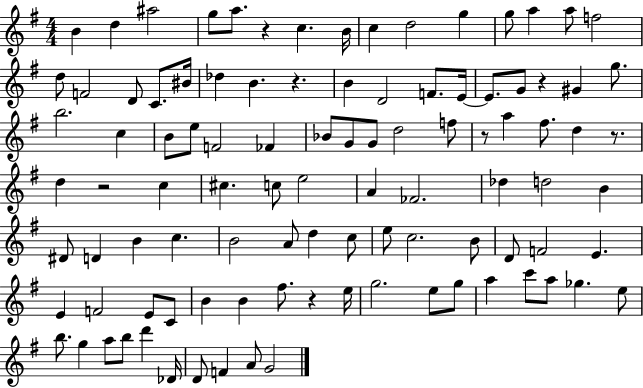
B4/q D5/q A#5/h G5/e A5/e. R/q C5/q. B4/s C5/q D5/h G5/q G5/e A5/q A5/e F5/h D5/e F4/h D4/e C4/e. B#4/s Db5/q B4/q. R/q. B4/q D4/h F4/e. E4/s E4/e. G4/e R/q G#4/q G5/e. B5/h. C5/q B4/e E5/e F4/h Fb4/q Bb4/e G4/e G4/e D5/h F5/e R/e A5/q F#5/e. D5/q R/e. D5/q R/h C5/q C#5/q. C5/e E5/h A4/q Fb4/h. Db5/q D5/h B4/q D#4/e D4/q B4/q C5/q. B4/h A4/e D5/q C5/e E5/e C5/h. B4/e D4/e F4/h E4/q. E4/q F4/h E4/e C4/e B4/q B4/q F#5/e. R/q E5/s G5/h. E5/e G5/e A5/q C6/e A5/e Gb5/q. E5/e B5/e. G5/q A5/e B5/e D6/q Db4/s D4/e F4/q A4/e G4/h